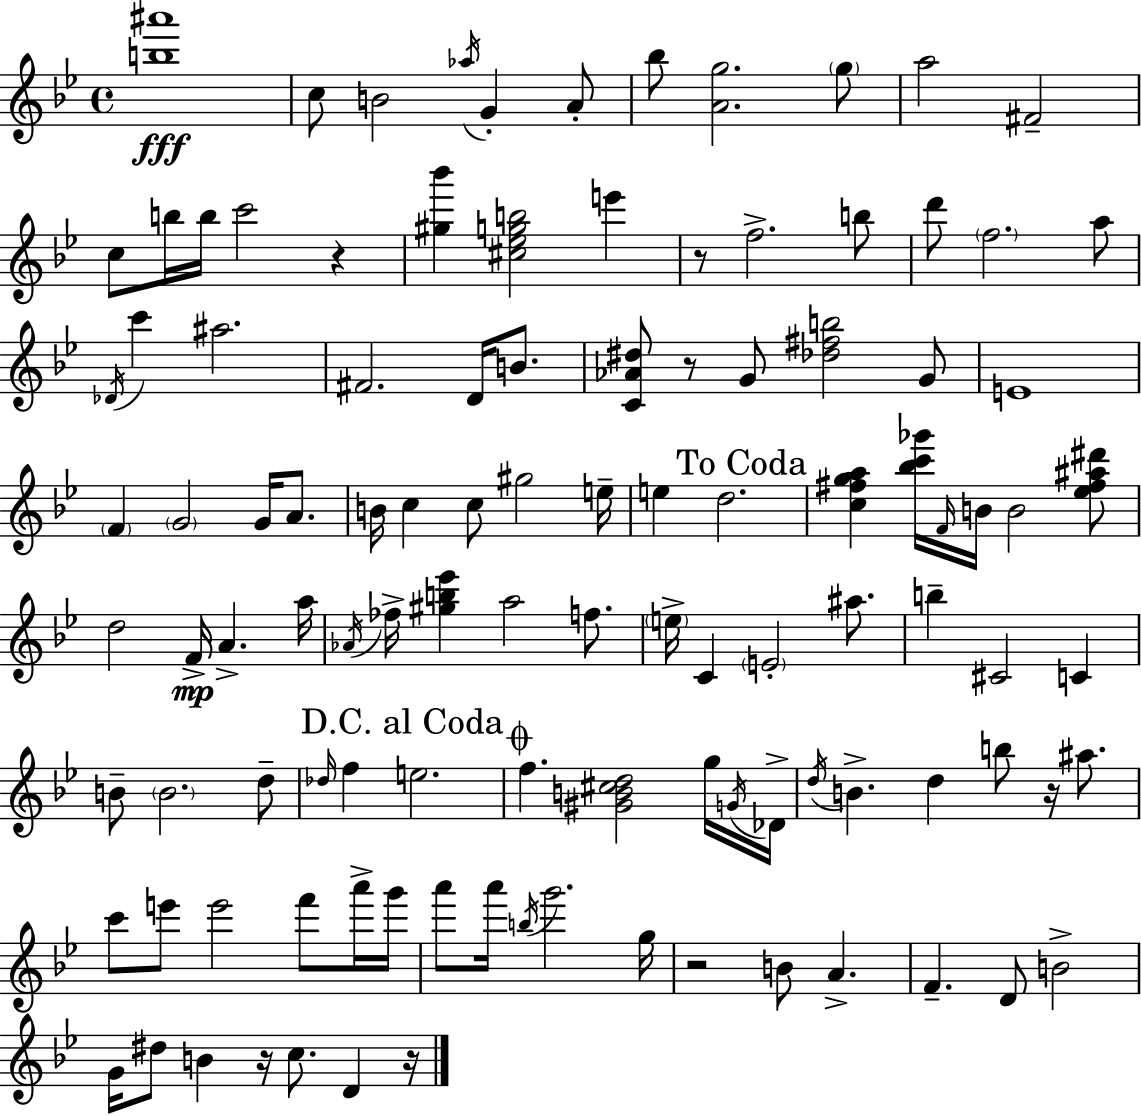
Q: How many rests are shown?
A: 7